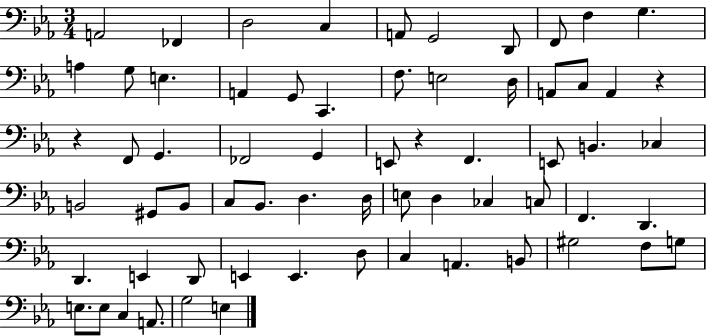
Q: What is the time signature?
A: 3/4